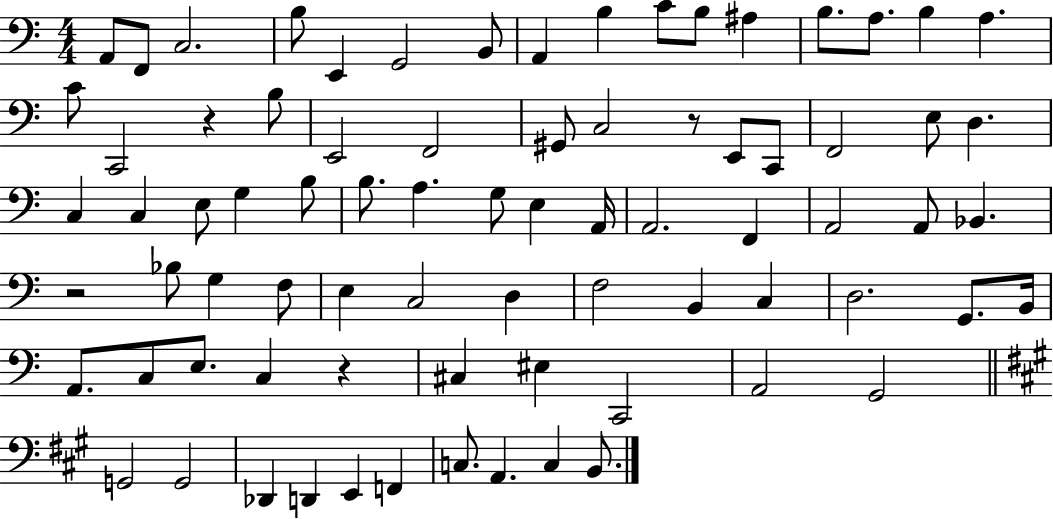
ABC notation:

X:1
T:
M:4/4
L:1/8
K:C clef=bass
A,, F,, C,6 | B, E,,2 G,,4 B,, | A,,2 B,2 C B, ^A,2 | B,3/2 A,3/2 B,2 A,3 |
C C,,4 z2 B, | E,,4 F,,4 | ^G,, C,4 z E,, C,, | F,,4 E, D,3 |
C,2 C,2 E, G,2 B, | B,3/2 A,3 G, E,2 A,,/2 | A,,6 F,,2 | A,,4 A,, _B,,3 |
z4 _B, G,2 F, | E,2 C,4 D,2 | F,4 B,,2 C,2 | D,6 G,,3/2 B,,/2 |
A,,3/2 C, E,3/2 C,2 z2 | ^C,2 ^E,2 =C,,4 | A,,4 G,,4 ||
K:A clef=bass
=G,,4 =G,,4 | _D,,2 =D,,2 E,,2 =F,,2 | =C,3/2 A,,3 =C,2 B,,3/2 |]